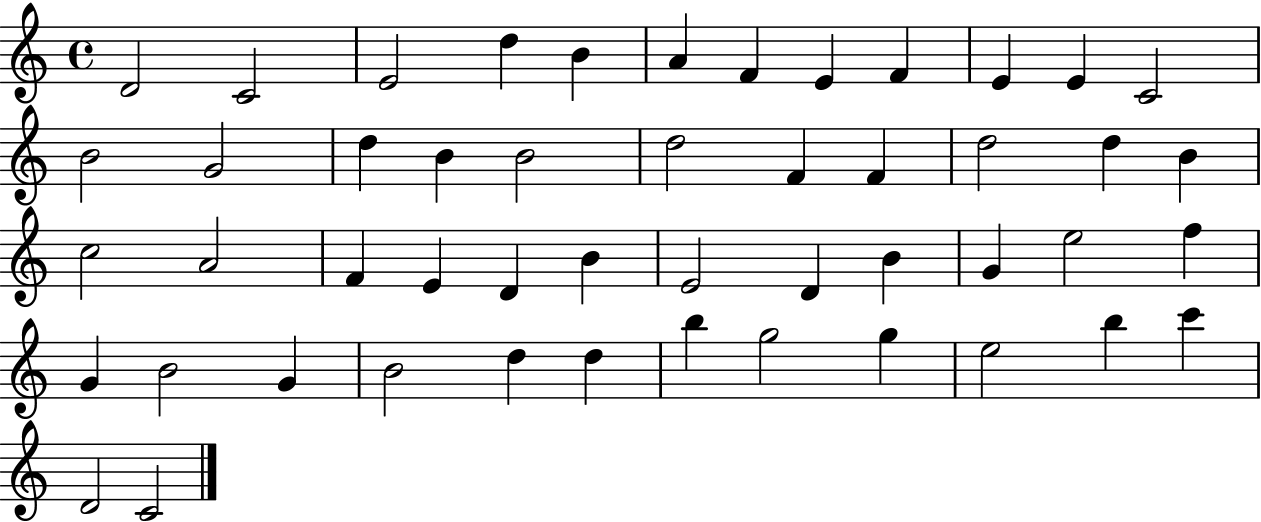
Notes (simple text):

D4/h C4/h E4/h D5/q B4/q A4/q F4/q E4/q F4/q E4/q E4/q C4/h B4/h G4/h D5/q B4/q B4/h D5/h F4/q F4/q D5/h D5/q B4/q C5/h A4/h F4/q E4/q D4/q B4/q E4/h D4/q B4/q G4/q E5/h F5/q G4/q B4/h G4/q B4/h D5/q D5/q B5/q G5/h G5/q E5/h B5/q C6/q D4/h C4/h